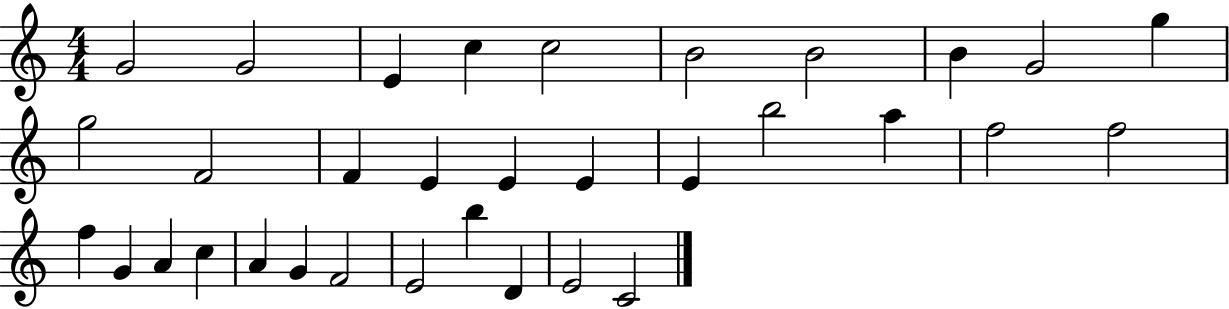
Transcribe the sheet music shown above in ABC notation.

X:1
T:
M:4/4
L:1/8
K:C
G4 G4 | E2 c2 c4 | B4 B4 | B2 G4 g2 |
g4 F4 | F2 E2 E2 E2 | E2 b4 a2 | f4 f4 |
f2 G2 A2 c2 | A2 G2 F4 | E4 b2 D2 | E4 C4 |]